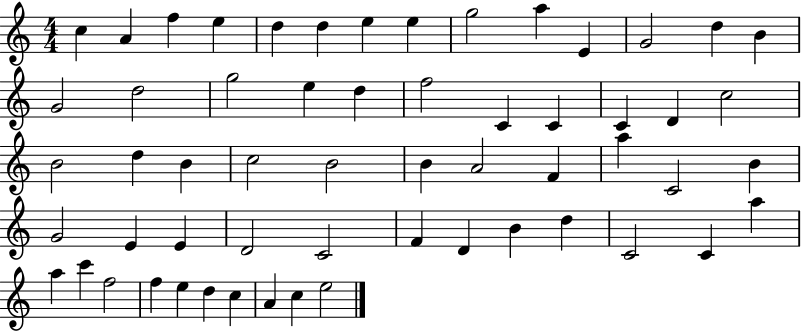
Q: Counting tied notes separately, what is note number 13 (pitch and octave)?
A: D5